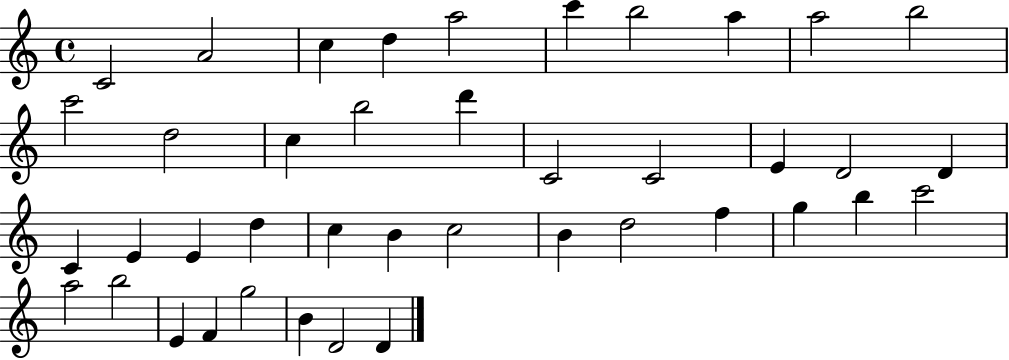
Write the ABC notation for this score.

X:1
T:
M:C
L:1/8
K:C
C4 A4 | c2 d2 a4 | c'2 b4 a2 | a4 b4 |
c'4 d4 | c2 b4 d'2 | C4 C4 | E2 D4 D2 |
C2 E2 E2 d2 | c2 B2 c4 | B2 d4 f2 | g2 b2 c'4 |
a4 b4 | E2 F2 g4 | B2 D4 D2 |]